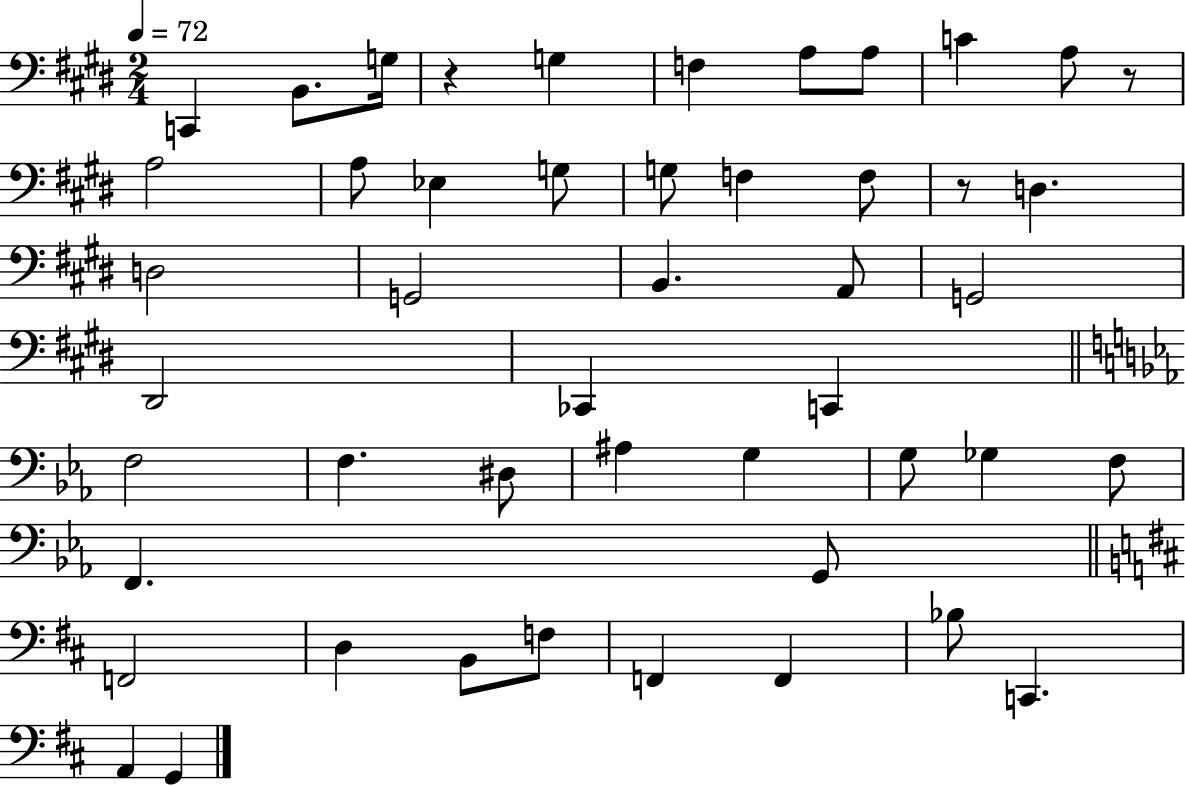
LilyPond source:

{
  \clef bass
  \numericTimeSignature
  \time 2/4
  \key e \major
  \tempo 4 = 72
  c,4 b,8. g16 | r4 g4 | f4 a8 a8 | c'4 a8 r8 | \break a2 | a8 ees4 g8 | g8 f4 f8 | r8 d4. | \break d2 | g,2 | b,4. a,8 | g,2 | \break dis,2 | ces,4 c,4 | \bar "||" \break \key ees \major f2 | f4. dis8 | ais4 g4 | g8 ges4 f8 | \break f,4. g,8 | \bar "||" \break \key d \major f,2 | d4 b,8 f8 | f,4 f,4 | bes8 c,4. | \break a,4 g,4 | \bar "|."
}